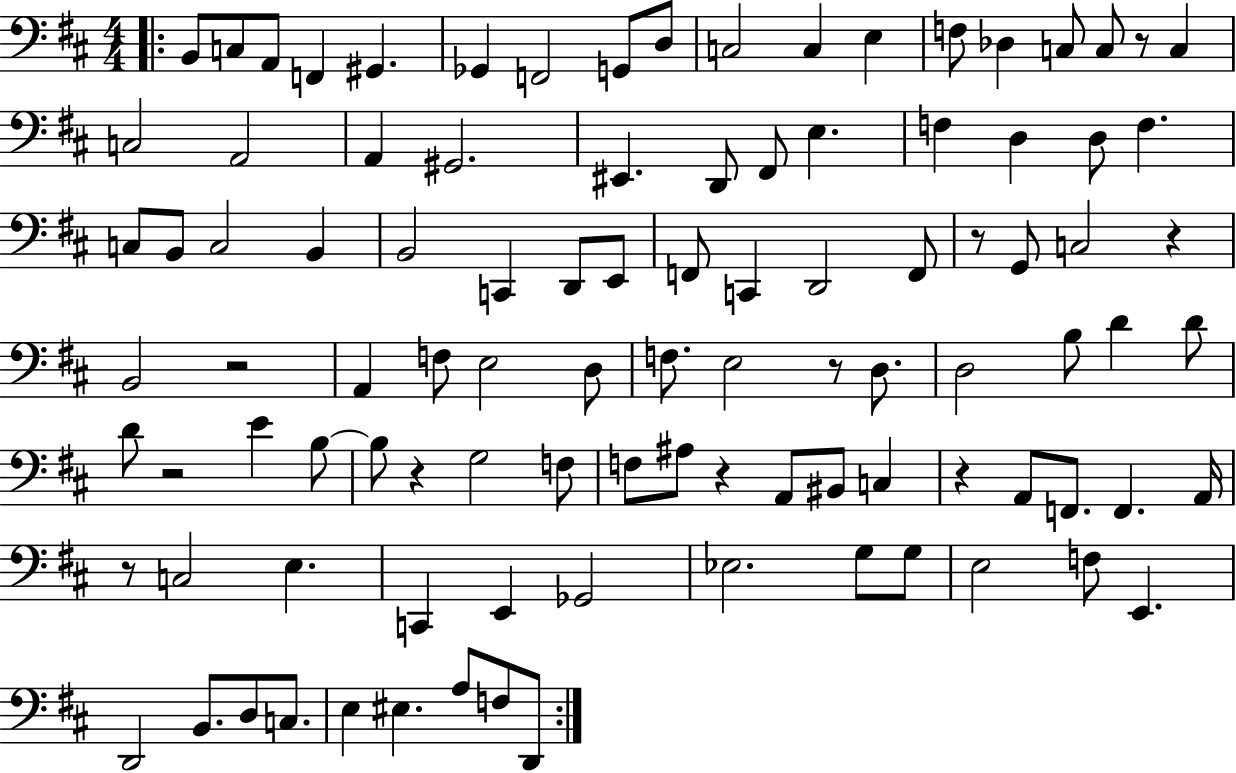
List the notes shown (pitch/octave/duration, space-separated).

B2/e C3/e A2/e F2/q G#2/q. Gb2/q F2/h G2/e D3/e C3/h C3/q E3/q F3/e Db3/q C3/e C3/e R/e C3/q C3/h A2/h A2/q G#2/h. E#2/q. D2/e F#2/e E3/q. F3/q D3/q D3/e F3/q. C3/e B2/e C3/h B2/q B2/h C2/q D2/e E2/e F2/e C2/q D2/h F2/e R/e G2/e C3/h R/q B2/h R/h A2/q F3/e E3/h D3/e F3/e. E3/h R/e D3/e. D3/h B3/e D4/q D4/e D4/e R/h E4/q B3/e B3/e R/q G3/h F3/e F3/e A#3/e R/q A2/e B#2/e C3/q R/q A2/e F2/e. F2/q. A2/s R/e C3/h E3/q. C2/q E2/q Gb2/h Eb3/h. G3/e G3/e E3/h F3/e E2/q. D2/h B2/e. D3/e C3/e. E3/q E#3/q. A3/e F3/e D2/e